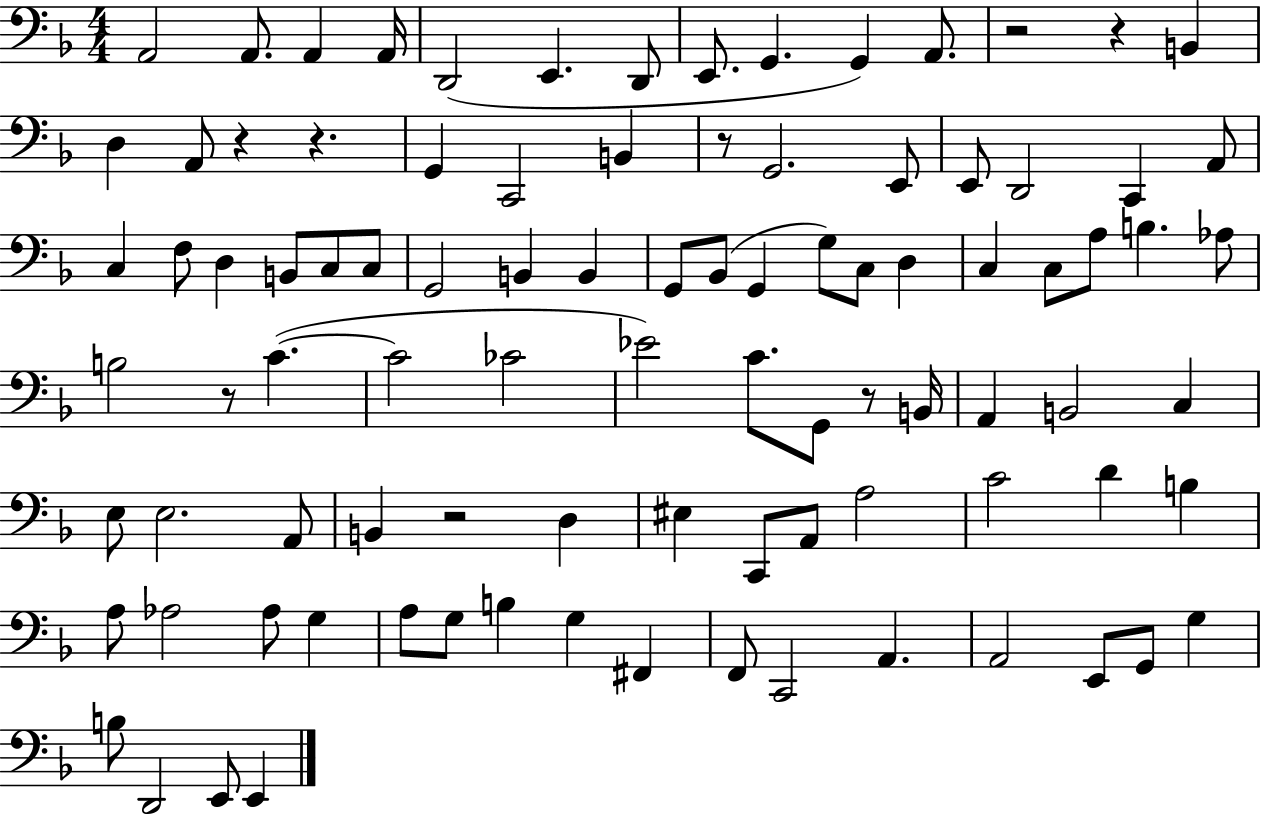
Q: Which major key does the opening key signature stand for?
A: F major